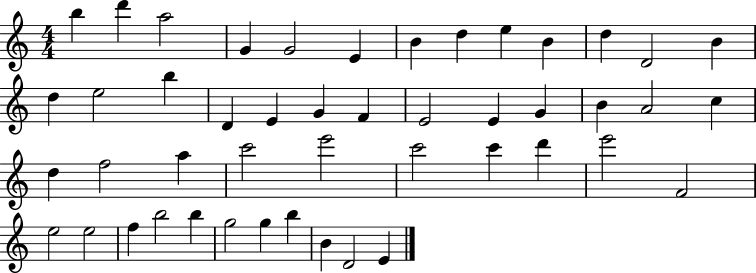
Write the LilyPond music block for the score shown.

{
  \clef treble
  \numericTimeSignature
  \time 4/4
  \key c \major
  b''4 d'''4 a''2 | g'4 g'2 e'4 | b'4 d''4 e''4 b'4 | d''4 d'2 b'4 | \break d''4 e''2 b''4 | d'4 e'4 g'4 f'4 | e'2 e'4 g'4 | b'4 a'2 c''4 | \break d''4 f''2 a''4 | c'''2 e'''2 | c'''2 c'''4 d'''4 | e'''2 f'2 | \break e''2 e''2 | f''4 b''2 b''4 | g''2 g''4 b''4 | b'4 d'2 e'4 | \break \bar "|."
}